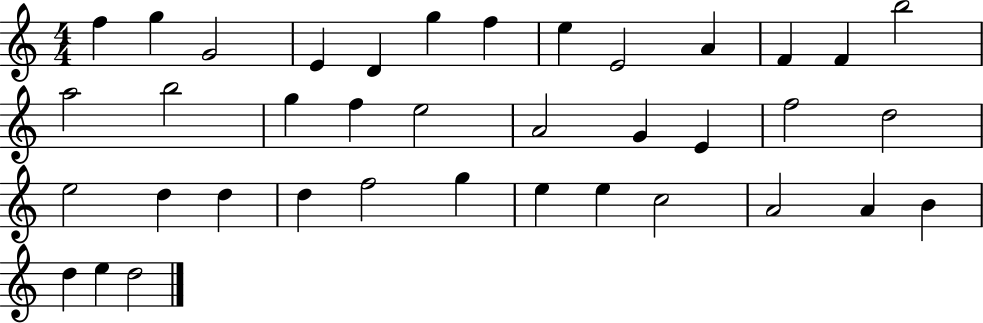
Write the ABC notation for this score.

X:1
T:
M:4/4
L:1/8
K:C
f2 g2 G4 | E2 D2 g2 f2 | e2 E4 A2 | F2 F2 b4 |
a4 b4 | g2 f2 e4 | A4 G2 E2 | f4 d4 |
e4 d2 d2 | d2 f4 g2 | e2 e2 c4 | A4 A2 B2 |
d2 e2 d4 |]